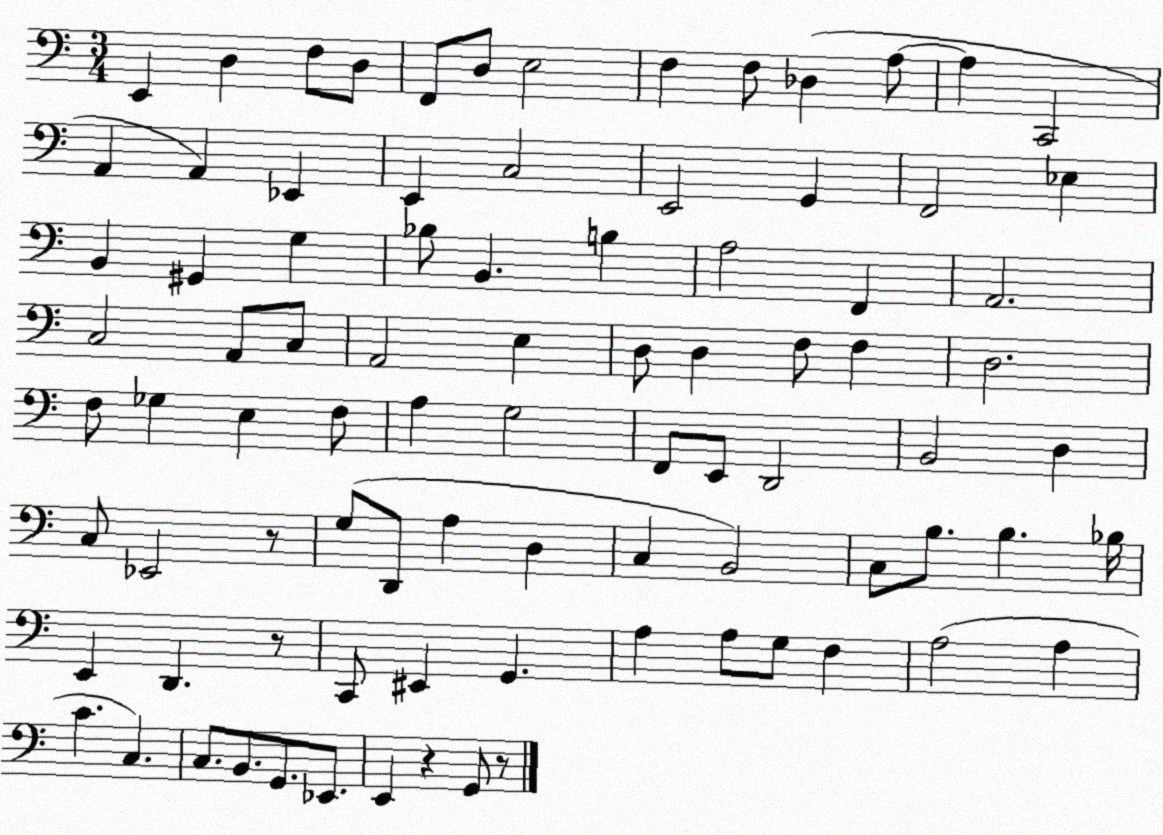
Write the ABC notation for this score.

X:1
T:
M:3/4
L:1/8
K:C clef=bass
E,,2 D,2 F, D, | F,, D, E,4 | F,2 F, (_D,2 A,- | A,2 C,,4 |
A,,2 A,,2) _E,,2 | E,,2 C,4 | E,,4 G,,2 | F,,4 _E,2 |
B,,2 ^G,,2 =G,2 | _B, =B,,3 =B,2 | A,4 F,,2 | A,,6 |
C,4 A,, C, | A,,4 E,2 | D, D,2 F, F,2 | D,6 |
F, _G,2 E,2 F, | A,2 G,4 | F,, E,, D,,4 | B,,4 D,2 |
C, _E,,4 z | (G, D,, A,2 D,2 | C,2 B,,4) | C, B,3/2 B,3 _B,/2 |
E,,2 D,,3 z | C,, ^E,,2 G,,3 | A,2 A, G, F,2 | (A,4 A,2 |
C3 C,3) | C,3/2 B,,3/2 G,,3/2 _E,,3/2 | E,,2 z2 G,, z |]